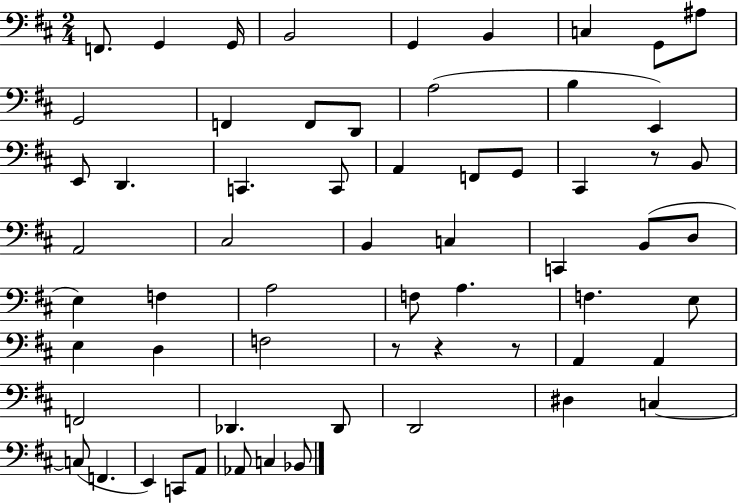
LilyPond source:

{
  \clef bass
  \numericTimeSignature
  \time 2/4
  \key d \major
  f,8. g,4 g,16 | b,2 | g,4 b,4 | c4 g,8 ais8 | \break g,2 | f,4 f,8 d,8 | a2( | b4 e,4) | \break e,8 d,4. | c,4. c,8 | a,4 f,8 g,8 | cis,4 r8 b,8 | \break a,2 | cis2 | b,4 c4 | c,4 b,8( d8 | \break e4) f4 | a2 | f8 a4. | f4. e8 | \break e4 d4 | f2 | r8 r4 r8 | a,4 a,4 | \break f,2 | des,4. des,8 | d,2 | dis4 c4~ | \break c8( f,4. | e,4) c,8 a,8 | aes,8 c4 bes,8 | \bar "|."
}